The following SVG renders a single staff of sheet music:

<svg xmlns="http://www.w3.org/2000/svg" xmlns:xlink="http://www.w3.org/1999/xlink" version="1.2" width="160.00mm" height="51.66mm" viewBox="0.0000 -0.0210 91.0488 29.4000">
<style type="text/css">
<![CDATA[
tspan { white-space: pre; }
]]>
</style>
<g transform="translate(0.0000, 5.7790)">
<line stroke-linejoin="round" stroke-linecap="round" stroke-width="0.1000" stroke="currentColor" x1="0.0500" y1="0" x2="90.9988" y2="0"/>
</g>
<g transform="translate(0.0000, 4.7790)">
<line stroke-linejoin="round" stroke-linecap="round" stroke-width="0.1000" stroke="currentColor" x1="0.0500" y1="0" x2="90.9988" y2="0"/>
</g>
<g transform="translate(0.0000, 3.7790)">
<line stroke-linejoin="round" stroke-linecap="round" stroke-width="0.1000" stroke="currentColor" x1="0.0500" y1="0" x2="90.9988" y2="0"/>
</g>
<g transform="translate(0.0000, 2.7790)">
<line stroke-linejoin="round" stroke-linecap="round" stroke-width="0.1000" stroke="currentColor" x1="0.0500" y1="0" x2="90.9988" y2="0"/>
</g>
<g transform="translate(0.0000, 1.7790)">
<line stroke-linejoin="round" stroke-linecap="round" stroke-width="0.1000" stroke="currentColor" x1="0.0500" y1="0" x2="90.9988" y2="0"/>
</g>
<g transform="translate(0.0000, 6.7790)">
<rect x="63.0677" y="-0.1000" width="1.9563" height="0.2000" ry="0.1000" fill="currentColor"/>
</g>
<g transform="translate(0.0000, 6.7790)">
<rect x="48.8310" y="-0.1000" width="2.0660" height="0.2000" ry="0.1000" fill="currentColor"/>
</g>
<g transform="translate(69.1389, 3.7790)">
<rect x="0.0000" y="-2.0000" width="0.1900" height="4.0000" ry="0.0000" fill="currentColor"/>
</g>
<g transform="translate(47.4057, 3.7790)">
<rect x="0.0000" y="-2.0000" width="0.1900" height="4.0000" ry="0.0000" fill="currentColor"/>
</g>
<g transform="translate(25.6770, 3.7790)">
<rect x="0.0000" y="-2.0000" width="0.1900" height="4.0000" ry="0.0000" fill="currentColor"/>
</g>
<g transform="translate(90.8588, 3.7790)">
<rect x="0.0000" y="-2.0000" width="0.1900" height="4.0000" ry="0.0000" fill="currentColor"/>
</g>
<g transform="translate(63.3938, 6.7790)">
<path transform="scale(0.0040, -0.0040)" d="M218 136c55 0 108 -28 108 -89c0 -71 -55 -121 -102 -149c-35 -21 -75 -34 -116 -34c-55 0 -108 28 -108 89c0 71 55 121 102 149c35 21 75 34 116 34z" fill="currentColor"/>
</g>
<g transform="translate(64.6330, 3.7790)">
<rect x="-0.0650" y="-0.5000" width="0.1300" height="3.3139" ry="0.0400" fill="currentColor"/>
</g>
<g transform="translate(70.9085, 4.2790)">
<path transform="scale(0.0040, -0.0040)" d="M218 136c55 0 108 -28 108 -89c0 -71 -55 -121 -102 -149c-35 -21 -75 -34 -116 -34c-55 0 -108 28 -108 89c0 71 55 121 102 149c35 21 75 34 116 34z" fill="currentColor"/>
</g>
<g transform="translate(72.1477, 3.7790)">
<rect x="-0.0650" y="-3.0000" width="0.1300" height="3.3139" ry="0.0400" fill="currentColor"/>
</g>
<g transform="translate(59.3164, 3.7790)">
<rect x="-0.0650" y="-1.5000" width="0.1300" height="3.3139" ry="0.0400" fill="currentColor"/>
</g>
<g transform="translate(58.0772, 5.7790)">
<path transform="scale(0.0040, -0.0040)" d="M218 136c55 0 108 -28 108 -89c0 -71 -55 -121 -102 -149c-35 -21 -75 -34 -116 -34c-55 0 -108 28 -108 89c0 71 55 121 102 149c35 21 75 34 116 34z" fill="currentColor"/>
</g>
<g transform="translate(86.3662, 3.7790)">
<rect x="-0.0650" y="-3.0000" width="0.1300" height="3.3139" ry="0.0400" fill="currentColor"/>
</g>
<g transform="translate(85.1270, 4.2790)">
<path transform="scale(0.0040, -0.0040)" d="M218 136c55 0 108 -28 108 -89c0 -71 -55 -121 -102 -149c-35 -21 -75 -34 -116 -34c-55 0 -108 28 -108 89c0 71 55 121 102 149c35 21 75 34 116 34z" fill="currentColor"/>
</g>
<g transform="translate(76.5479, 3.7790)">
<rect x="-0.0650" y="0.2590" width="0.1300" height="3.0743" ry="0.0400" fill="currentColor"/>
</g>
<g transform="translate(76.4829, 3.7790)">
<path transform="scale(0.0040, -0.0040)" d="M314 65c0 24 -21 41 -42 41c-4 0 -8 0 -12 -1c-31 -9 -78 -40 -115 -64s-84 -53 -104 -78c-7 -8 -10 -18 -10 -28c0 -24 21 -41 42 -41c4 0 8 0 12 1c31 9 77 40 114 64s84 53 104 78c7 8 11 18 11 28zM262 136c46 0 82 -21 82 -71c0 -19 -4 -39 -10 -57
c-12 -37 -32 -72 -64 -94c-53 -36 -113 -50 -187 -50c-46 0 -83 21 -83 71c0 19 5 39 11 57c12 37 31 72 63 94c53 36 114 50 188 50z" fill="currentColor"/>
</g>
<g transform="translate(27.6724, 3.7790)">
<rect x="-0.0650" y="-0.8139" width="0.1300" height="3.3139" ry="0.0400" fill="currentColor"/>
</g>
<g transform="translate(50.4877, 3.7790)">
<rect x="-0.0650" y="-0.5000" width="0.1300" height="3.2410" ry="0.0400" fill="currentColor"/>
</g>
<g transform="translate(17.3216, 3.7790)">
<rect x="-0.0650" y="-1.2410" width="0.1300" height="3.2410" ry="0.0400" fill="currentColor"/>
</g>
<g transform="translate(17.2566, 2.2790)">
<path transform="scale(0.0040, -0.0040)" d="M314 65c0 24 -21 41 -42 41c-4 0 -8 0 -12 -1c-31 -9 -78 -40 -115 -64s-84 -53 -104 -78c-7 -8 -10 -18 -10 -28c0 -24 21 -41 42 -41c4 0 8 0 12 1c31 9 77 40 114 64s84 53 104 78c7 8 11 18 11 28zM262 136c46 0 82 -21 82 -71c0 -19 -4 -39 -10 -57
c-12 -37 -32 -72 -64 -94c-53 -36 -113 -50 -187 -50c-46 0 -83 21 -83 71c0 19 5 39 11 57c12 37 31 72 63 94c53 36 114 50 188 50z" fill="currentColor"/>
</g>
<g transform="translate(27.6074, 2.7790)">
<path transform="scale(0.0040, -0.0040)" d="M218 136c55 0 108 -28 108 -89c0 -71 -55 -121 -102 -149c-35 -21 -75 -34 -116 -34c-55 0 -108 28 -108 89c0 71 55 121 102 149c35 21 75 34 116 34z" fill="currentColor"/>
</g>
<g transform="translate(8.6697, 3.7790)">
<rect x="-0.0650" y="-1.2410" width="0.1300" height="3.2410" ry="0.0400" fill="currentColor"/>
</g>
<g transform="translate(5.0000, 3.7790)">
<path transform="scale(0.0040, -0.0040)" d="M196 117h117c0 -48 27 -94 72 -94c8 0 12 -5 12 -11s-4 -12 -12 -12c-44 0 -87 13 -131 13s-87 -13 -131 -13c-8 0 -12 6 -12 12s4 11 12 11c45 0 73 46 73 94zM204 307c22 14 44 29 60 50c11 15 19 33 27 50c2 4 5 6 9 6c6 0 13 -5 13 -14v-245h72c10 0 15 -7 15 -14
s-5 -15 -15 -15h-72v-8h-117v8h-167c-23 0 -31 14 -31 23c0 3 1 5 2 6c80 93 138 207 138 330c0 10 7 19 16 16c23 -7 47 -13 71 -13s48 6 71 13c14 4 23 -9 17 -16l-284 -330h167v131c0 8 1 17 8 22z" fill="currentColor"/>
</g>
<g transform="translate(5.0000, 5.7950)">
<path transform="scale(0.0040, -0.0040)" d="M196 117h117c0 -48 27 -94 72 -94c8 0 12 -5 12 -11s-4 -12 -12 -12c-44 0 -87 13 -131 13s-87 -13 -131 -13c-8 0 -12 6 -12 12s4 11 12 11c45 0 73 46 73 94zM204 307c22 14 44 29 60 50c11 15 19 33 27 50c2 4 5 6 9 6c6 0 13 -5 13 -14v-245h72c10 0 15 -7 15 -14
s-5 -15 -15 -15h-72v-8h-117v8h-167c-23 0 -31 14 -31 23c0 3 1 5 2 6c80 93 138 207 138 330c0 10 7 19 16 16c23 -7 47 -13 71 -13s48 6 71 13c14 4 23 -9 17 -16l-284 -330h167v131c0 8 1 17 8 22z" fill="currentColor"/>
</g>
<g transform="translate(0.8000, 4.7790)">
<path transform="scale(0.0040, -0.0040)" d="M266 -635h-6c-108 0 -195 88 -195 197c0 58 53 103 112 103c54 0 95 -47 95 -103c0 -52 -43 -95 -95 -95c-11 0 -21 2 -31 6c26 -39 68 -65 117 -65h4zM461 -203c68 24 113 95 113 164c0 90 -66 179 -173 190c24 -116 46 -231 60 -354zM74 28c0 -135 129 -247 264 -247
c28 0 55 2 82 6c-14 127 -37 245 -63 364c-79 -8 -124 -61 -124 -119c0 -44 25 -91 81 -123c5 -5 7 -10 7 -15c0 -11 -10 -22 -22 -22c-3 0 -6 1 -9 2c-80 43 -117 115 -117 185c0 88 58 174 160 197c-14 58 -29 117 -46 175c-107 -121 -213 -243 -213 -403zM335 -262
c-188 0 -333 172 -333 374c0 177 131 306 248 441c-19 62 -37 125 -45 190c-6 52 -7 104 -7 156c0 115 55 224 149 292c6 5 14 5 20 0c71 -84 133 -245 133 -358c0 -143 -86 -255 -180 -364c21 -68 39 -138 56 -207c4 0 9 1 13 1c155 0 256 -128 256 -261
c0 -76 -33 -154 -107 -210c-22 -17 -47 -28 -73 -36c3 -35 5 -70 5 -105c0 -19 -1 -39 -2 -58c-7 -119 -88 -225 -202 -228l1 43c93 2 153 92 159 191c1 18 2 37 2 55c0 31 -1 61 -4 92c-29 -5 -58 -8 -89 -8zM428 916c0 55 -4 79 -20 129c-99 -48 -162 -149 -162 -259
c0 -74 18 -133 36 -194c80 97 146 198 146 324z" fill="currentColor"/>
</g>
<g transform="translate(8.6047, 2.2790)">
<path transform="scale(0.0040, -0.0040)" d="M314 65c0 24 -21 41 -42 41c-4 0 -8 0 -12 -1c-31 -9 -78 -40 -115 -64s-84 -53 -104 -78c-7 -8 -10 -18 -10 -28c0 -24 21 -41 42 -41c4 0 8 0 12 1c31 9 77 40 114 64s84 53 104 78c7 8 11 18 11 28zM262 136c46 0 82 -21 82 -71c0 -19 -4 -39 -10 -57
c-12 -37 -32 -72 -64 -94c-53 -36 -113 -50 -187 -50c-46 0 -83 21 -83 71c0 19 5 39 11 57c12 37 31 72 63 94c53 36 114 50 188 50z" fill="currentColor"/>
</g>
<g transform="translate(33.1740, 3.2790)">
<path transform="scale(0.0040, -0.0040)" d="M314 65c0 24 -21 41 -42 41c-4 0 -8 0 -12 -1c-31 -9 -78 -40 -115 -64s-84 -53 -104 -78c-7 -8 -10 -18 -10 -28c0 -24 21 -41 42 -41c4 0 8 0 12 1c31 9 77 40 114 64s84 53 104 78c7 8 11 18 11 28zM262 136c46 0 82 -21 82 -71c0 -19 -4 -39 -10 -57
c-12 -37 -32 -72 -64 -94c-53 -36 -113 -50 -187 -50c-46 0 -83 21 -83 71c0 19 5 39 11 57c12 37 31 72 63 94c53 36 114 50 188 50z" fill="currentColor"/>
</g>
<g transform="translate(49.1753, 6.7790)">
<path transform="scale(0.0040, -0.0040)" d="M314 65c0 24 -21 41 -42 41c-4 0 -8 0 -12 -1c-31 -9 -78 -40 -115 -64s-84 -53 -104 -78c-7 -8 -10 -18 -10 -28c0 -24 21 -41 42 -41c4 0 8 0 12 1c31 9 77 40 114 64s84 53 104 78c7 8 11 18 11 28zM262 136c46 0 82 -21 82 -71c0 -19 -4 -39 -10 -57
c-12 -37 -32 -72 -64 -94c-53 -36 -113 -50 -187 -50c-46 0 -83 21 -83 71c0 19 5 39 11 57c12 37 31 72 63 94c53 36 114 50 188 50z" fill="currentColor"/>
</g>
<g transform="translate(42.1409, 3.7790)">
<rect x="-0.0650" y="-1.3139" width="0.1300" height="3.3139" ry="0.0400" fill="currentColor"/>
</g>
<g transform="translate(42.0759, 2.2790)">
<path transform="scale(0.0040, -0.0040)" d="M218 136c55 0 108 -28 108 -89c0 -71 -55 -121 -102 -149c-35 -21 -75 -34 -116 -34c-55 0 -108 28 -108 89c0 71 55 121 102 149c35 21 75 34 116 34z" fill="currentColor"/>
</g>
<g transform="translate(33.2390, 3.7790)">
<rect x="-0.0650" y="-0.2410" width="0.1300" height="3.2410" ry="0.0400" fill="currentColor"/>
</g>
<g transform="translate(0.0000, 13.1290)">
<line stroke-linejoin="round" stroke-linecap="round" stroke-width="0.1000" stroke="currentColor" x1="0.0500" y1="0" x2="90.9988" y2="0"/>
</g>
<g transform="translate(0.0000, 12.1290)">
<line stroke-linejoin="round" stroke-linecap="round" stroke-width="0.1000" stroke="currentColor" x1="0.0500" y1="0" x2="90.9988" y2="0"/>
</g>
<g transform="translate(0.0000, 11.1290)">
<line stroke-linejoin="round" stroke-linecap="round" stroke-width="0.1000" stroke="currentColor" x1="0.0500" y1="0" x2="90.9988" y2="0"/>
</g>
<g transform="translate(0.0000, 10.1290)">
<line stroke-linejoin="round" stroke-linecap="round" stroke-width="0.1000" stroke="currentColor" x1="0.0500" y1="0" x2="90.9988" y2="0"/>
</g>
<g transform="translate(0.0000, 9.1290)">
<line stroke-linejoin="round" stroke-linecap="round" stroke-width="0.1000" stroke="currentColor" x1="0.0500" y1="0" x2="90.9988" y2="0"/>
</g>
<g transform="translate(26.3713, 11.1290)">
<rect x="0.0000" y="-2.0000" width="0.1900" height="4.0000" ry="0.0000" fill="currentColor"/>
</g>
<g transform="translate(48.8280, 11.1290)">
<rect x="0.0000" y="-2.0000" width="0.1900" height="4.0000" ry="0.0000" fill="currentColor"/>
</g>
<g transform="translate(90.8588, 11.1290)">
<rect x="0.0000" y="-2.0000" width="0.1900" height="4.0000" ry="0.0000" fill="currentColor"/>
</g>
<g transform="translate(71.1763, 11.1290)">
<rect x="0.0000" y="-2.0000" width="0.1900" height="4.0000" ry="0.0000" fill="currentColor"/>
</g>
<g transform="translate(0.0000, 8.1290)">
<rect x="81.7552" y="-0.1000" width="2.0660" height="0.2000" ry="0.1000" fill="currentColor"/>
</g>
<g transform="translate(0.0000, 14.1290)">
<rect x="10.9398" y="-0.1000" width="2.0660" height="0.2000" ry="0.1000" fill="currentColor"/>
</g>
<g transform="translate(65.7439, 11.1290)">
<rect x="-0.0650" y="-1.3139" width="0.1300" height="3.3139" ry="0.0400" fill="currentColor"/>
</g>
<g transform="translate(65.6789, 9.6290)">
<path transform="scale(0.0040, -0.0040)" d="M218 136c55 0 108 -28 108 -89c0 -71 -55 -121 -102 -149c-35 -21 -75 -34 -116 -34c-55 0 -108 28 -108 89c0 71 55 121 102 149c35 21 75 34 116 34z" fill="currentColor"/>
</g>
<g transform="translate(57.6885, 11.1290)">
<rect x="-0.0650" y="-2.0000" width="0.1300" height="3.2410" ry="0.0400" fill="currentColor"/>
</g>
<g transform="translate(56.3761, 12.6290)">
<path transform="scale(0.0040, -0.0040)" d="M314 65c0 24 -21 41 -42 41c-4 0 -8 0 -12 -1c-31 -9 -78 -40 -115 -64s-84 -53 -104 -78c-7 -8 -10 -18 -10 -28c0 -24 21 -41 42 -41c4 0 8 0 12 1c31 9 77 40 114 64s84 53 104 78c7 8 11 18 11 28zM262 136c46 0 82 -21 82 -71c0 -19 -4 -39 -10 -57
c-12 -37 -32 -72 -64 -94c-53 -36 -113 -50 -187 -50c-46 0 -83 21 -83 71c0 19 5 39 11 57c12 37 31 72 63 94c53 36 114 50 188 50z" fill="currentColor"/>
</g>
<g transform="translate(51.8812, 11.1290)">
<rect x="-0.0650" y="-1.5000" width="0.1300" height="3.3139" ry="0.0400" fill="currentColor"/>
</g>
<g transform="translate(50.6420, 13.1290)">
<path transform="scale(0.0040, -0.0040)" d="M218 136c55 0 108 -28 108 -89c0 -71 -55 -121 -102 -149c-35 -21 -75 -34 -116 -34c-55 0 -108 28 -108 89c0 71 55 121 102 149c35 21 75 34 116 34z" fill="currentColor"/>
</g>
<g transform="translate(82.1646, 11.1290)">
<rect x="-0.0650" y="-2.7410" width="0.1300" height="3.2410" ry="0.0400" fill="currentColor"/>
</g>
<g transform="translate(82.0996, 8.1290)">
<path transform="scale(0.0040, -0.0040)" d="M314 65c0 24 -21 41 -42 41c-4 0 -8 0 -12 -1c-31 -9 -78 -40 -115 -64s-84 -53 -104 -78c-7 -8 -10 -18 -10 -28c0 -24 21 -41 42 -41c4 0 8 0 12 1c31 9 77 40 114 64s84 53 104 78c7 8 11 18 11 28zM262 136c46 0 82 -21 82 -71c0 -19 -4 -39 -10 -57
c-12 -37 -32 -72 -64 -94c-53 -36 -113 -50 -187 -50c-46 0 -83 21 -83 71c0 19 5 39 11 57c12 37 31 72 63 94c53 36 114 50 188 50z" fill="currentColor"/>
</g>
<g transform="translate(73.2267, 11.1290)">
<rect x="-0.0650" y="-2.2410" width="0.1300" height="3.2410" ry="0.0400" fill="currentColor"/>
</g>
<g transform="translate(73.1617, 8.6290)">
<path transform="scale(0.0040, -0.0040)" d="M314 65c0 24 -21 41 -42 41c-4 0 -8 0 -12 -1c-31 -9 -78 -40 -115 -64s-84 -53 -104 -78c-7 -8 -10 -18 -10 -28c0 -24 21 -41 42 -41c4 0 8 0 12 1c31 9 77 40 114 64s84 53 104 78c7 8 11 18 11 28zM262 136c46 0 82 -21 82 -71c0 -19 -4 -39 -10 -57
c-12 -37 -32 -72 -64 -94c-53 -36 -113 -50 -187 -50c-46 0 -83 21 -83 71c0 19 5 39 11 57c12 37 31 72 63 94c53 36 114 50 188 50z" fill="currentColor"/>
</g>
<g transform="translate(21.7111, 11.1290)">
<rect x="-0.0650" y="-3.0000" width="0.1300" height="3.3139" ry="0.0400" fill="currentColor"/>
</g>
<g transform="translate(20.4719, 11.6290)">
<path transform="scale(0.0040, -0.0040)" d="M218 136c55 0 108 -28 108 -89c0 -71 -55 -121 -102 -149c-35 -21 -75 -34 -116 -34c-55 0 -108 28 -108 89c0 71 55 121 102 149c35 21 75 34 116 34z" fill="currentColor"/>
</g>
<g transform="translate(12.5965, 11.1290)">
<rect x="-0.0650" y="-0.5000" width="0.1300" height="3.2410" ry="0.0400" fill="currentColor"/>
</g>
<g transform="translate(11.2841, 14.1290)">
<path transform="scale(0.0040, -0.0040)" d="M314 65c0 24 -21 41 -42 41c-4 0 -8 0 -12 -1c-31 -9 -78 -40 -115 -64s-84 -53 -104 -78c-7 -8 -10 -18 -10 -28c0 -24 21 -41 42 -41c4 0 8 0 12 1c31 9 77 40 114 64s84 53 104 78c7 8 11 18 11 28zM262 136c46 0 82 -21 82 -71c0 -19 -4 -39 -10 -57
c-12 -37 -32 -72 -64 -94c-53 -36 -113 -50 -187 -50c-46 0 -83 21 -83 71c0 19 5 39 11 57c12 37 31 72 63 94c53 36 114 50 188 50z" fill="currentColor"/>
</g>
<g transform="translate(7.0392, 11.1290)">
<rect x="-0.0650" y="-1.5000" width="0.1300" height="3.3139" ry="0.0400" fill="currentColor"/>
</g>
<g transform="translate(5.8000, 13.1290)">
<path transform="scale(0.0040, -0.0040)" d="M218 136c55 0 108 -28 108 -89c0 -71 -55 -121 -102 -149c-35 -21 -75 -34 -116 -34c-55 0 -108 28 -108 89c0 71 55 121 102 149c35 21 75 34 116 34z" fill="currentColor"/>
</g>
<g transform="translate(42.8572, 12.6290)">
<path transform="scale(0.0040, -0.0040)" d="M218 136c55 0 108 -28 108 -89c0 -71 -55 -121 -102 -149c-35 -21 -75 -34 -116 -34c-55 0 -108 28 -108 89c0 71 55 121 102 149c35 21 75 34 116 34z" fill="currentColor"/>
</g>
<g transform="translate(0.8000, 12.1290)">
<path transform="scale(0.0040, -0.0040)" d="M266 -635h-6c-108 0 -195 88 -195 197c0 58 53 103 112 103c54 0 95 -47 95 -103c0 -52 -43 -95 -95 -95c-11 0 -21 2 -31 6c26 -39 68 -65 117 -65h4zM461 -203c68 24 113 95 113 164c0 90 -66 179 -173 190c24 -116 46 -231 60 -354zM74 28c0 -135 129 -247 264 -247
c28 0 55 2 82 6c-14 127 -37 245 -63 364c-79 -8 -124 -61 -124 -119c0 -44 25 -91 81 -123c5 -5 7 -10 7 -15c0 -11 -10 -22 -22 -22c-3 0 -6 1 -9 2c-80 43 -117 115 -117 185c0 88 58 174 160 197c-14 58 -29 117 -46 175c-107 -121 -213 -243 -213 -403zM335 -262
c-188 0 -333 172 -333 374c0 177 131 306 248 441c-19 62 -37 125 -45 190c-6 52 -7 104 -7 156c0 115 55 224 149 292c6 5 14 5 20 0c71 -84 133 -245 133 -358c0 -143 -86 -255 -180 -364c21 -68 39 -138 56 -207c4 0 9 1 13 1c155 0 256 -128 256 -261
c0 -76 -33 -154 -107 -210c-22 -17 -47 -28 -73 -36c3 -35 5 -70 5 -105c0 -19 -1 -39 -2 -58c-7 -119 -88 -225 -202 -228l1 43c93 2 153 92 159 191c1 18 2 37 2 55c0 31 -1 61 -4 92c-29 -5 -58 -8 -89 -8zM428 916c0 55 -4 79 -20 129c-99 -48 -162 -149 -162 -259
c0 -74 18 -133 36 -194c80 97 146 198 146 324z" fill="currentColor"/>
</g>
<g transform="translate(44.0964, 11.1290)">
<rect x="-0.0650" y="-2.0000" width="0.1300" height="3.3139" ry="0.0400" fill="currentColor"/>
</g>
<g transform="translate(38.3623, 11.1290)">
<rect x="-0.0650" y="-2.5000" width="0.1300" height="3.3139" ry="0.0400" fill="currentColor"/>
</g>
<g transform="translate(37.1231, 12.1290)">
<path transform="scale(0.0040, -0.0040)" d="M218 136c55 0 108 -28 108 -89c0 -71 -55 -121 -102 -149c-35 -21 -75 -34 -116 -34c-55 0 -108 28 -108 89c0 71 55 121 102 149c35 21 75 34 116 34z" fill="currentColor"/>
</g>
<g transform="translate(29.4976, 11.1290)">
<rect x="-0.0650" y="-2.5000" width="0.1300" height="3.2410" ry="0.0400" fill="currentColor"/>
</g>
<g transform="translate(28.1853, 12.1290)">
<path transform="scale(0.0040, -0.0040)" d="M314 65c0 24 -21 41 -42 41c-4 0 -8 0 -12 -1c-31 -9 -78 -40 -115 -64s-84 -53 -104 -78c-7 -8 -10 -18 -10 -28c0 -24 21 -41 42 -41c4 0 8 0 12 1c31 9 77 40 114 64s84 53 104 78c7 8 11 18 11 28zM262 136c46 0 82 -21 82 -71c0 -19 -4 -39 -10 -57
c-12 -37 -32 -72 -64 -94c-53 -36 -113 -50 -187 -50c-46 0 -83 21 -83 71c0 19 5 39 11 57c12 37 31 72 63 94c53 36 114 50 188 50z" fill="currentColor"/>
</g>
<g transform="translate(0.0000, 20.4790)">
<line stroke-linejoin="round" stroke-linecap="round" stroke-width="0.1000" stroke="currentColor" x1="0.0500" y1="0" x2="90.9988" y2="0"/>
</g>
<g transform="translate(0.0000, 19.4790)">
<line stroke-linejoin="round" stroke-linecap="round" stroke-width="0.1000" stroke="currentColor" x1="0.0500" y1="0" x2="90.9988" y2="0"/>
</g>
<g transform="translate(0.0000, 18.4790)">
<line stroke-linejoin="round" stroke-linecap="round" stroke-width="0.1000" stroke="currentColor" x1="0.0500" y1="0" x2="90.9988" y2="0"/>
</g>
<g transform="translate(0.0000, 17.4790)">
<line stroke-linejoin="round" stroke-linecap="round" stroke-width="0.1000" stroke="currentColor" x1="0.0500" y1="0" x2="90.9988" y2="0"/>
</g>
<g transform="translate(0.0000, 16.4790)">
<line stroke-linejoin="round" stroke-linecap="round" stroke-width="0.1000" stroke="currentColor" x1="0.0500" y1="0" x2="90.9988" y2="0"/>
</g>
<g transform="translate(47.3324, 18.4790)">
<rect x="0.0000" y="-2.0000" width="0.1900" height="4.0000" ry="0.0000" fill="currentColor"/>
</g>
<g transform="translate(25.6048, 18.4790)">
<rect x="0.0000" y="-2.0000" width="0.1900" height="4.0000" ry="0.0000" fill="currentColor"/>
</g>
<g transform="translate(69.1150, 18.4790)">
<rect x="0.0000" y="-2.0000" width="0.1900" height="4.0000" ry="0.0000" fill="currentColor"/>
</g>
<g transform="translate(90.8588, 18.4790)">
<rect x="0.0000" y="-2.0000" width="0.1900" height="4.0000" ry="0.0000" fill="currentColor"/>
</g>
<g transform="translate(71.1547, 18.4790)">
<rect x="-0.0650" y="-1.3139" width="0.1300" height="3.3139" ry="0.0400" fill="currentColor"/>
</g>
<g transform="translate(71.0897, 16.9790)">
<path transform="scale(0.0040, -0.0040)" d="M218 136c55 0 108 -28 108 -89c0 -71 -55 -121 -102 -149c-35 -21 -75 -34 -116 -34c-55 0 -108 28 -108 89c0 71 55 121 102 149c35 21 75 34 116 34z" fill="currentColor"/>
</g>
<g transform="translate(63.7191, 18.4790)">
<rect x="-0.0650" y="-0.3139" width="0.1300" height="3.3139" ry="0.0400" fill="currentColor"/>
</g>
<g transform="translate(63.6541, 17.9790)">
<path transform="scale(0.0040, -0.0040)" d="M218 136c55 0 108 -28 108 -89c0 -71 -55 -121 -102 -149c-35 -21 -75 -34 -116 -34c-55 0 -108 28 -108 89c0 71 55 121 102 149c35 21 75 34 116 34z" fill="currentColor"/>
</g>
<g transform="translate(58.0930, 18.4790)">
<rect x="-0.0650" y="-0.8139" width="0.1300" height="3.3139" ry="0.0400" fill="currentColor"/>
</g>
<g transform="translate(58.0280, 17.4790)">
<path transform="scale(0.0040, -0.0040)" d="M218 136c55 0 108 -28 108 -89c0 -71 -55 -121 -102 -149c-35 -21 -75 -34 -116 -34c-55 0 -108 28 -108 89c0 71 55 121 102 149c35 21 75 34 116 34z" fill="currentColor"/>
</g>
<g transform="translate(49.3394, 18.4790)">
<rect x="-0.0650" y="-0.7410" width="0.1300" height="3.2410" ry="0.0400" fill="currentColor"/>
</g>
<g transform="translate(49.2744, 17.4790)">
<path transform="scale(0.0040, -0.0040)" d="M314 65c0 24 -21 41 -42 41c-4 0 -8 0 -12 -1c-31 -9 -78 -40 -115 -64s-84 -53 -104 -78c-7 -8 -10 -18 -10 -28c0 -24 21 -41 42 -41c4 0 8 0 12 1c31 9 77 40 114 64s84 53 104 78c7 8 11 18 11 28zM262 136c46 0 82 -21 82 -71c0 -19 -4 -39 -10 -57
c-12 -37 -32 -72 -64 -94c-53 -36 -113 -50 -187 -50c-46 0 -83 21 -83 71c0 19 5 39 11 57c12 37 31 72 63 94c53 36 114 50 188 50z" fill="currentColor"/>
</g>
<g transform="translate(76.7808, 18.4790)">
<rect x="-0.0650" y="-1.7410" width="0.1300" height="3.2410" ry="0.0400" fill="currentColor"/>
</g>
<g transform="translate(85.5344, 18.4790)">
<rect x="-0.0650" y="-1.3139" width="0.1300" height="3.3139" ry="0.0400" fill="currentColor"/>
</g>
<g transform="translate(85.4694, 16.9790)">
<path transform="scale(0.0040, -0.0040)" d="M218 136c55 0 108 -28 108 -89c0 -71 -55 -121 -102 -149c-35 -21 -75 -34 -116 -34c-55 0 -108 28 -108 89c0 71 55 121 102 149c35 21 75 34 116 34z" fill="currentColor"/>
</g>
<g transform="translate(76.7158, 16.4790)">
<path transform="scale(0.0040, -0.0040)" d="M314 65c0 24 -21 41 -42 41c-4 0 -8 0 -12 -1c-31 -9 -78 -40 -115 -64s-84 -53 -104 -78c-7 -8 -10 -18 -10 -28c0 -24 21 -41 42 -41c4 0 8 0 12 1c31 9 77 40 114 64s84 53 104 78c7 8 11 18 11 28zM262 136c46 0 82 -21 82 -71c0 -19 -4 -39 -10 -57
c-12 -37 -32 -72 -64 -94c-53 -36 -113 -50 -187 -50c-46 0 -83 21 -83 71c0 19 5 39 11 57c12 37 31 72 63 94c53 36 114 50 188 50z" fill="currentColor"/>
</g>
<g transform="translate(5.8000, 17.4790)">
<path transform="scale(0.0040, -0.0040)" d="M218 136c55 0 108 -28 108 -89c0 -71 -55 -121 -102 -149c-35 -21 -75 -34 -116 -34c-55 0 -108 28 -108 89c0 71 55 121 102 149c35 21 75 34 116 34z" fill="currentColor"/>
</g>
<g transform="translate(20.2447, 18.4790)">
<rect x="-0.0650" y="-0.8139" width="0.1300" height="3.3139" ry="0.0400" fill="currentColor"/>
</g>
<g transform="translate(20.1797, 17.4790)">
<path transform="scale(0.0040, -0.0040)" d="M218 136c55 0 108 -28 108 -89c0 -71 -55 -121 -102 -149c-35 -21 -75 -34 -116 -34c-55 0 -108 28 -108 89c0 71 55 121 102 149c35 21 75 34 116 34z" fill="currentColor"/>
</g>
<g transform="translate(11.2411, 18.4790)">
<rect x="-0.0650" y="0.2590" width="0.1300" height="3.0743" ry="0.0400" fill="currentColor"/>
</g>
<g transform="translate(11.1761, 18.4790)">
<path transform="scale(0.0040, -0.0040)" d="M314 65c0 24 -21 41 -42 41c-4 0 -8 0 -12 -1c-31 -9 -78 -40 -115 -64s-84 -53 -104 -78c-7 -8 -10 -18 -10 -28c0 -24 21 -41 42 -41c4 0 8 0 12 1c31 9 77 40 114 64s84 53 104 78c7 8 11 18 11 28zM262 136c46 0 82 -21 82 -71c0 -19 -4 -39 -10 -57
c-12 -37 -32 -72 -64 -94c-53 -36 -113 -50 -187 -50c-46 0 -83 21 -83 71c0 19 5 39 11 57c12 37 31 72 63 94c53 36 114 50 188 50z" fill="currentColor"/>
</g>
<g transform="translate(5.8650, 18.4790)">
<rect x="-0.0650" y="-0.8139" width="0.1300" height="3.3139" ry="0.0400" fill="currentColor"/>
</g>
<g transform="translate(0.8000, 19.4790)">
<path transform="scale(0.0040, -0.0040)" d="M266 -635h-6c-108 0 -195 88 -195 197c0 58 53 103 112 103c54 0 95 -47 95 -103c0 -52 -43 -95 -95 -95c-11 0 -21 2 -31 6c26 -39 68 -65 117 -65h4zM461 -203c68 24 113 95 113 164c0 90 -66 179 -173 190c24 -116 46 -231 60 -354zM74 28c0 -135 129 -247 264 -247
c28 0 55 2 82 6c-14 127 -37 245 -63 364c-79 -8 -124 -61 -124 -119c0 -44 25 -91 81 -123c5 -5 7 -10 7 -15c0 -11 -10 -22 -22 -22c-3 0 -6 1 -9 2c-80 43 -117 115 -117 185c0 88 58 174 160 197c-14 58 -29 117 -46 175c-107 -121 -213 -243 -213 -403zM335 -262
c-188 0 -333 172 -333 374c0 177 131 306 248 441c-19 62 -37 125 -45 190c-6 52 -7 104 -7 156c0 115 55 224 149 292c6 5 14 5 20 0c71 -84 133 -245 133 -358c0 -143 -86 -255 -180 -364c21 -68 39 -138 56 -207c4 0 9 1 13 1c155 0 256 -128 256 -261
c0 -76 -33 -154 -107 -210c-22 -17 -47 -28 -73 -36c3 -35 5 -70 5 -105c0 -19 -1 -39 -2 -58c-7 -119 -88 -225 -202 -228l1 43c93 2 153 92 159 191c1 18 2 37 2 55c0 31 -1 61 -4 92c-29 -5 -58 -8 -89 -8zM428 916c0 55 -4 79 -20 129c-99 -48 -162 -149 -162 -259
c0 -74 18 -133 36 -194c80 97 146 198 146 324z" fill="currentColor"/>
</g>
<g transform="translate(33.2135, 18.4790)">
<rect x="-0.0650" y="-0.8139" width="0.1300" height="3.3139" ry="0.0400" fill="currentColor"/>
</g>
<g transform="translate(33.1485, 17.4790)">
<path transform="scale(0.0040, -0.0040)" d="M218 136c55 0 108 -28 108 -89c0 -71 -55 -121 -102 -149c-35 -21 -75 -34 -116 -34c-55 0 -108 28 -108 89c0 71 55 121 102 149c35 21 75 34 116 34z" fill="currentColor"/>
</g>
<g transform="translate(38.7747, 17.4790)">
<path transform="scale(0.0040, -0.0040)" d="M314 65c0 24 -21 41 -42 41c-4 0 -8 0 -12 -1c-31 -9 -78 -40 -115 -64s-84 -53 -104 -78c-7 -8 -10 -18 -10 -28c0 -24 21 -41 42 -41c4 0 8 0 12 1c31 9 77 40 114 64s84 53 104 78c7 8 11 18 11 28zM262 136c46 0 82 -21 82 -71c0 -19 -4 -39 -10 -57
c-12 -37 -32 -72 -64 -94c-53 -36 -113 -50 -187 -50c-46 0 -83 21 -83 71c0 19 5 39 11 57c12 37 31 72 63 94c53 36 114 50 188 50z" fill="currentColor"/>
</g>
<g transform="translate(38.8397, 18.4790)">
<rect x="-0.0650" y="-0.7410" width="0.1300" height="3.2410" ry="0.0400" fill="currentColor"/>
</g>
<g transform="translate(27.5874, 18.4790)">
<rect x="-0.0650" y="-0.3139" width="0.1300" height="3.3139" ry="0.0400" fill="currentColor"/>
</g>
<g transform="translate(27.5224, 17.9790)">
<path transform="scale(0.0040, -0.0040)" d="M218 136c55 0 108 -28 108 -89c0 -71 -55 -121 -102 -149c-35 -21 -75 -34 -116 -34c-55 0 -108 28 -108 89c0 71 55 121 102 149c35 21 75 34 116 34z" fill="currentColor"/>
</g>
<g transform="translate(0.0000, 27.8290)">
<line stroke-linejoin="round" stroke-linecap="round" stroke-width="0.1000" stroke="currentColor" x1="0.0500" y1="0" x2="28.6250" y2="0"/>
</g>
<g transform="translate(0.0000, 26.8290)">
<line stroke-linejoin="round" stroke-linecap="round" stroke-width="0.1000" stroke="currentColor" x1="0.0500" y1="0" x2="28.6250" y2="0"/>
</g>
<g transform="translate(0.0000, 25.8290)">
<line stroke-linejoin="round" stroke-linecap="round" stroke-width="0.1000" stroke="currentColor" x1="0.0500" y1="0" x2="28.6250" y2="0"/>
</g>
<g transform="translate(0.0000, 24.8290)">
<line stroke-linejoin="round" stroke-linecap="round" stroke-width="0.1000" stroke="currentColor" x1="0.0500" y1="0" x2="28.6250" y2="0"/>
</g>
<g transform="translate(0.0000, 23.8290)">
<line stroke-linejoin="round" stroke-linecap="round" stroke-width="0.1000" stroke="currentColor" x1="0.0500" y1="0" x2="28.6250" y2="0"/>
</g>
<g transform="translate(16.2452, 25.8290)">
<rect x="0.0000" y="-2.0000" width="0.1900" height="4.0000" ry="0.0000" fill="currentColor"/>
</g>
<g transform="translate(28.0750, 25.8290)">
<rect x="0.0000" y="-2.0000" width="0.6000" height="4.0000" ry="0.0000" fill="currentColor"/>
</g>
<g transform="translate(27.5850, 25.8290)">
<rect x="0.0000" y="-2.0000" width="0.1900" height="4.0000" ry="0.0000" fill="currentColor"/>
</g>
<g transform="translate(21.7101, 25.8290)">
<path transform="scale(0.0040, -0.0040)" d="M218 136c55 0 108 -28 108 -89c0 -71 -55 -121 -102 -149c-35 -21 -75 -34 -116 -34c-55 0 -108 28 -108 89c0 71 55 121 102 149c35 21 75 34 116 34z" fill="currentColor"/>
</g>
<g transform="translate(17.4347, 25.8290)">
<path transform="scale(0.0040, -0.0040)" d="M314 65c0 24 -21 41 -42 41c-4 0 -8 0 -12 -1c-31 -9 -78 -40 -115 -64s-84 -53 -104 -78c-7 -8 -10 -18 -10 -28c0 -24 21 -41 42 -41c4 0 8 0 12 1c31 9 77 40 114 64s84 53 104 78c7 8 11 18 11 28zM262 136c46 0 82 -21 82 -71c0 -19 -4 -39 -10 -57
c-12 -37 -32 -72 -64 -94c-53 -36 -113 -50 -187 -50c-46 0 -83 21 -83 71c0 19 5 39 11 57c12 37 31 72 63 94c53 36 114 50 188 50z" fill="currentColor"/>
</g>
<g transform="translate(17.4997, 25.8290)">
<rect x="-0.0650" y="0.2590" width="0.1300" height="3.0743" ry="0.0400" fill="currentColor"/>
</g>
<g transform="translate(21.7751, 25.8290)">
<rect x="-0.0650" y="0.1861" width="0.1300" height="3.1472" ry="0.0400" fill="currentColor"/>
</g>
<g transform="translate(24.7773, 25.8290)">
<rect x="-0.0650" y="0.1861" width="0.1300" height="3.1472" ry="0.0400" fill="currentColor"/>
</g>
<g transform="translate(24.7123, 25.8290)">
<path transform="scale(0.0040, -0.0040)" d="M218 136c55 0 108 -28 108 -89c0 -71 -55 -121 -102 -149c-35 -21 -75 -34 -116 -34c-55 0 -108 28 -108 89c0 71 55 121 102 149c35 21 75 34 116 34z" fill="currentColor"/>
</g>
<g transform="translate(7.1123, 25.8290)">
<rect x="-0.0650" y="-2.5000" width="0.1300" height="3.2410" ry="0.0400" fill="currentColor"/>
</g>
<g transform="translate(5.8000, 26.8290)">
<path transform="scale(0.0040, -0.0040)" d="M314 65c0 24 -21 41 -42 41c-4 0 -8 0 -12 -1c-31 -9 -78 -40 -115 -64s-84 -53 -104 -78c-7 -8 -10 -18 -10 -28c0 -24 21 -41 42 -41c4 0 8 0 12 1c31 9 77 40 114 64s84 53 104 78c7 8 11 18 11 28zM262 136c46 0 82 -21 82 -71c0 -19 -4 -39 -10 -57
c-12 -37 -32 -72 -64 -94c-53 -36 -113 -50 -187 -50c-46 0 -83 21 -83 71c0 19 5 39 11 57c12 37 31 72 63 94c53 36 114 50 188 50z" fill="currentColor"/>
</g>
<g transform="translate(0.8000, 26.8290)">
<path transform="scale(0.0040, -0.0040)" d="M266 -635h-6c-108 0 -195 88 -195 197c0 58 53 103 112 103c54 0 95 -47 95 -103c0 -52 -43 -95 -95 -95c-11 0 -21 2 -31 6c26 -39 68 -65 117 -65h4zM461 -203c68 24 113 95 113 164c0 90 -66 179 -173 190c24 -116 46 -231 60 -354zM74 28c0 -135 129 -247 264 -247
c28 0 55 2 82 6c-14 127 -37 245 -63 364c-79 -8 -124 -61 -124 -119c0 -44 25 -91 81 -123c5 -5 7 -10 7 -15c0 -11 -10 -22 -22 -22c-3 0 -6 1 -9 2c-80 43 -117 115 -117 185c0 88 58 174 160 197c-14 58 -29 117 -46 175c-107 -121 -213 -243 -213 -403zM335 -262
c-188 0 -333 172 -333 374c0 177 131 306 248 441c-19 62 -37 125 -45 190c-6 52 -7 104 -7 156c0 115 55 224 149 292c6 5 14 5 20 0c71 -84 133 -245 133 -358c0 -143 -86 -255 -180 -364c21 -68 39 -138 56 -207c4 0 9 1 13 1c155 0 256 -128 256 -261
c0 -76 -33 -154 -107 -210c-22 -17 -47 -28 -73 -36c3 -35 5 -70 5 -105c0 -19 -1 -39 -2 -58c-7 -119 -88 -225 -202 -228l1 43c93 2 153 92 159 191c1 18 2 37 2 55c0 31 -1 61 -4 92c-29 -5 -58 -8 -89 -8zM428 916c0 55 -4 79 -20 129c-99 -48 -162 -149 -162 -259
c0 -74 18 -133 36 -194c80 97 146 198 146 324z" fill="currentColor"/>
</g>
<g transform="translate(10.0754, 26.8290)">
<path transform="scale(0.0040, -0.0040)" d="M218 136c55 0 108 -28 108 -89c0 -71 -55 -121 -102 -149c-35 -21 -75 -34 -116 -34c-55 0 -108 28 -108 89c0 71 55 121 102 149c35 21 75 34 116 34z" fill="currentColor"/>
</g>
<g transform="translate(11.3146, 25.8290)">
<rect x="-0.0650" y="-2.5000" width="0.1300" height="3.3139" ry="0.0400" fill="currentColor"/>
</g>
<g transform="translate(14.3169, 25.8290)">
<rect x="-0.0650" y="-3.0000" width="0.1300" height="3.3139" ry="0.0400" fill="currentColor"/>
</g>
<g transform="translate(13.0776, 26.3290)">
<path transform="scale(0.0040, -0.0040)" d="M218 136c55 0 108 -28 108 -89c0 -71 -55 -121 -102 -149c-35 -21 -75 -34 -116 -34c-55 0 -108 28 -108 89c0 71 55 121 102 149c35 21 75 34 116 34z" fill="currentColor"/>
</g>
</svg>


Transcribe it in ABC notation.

X:1
T:
M:4/4
L:1/8
K:C
e4 e4 | d2 c4 e2 | C4 E2 C2 | A2 B4 A2 |
E2 C4 A2 | G4 G2 F2 | E2 F4 e2 | g4 a4 |
d2 B4 d2 | c2 d2 d4 | d4 d2 c2 | e2 f4 e2 |
G4 G2 A2 | B4 B2 B2 |]